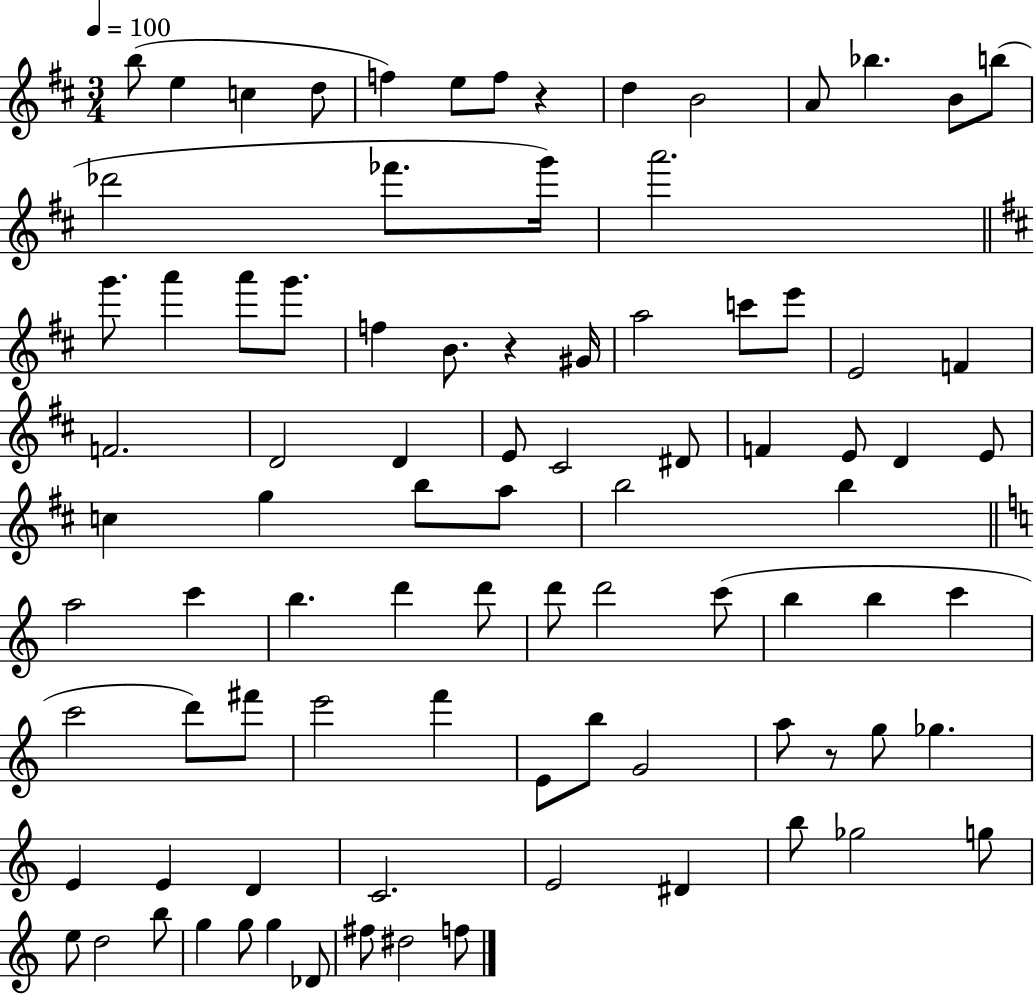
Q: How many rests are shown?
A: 3